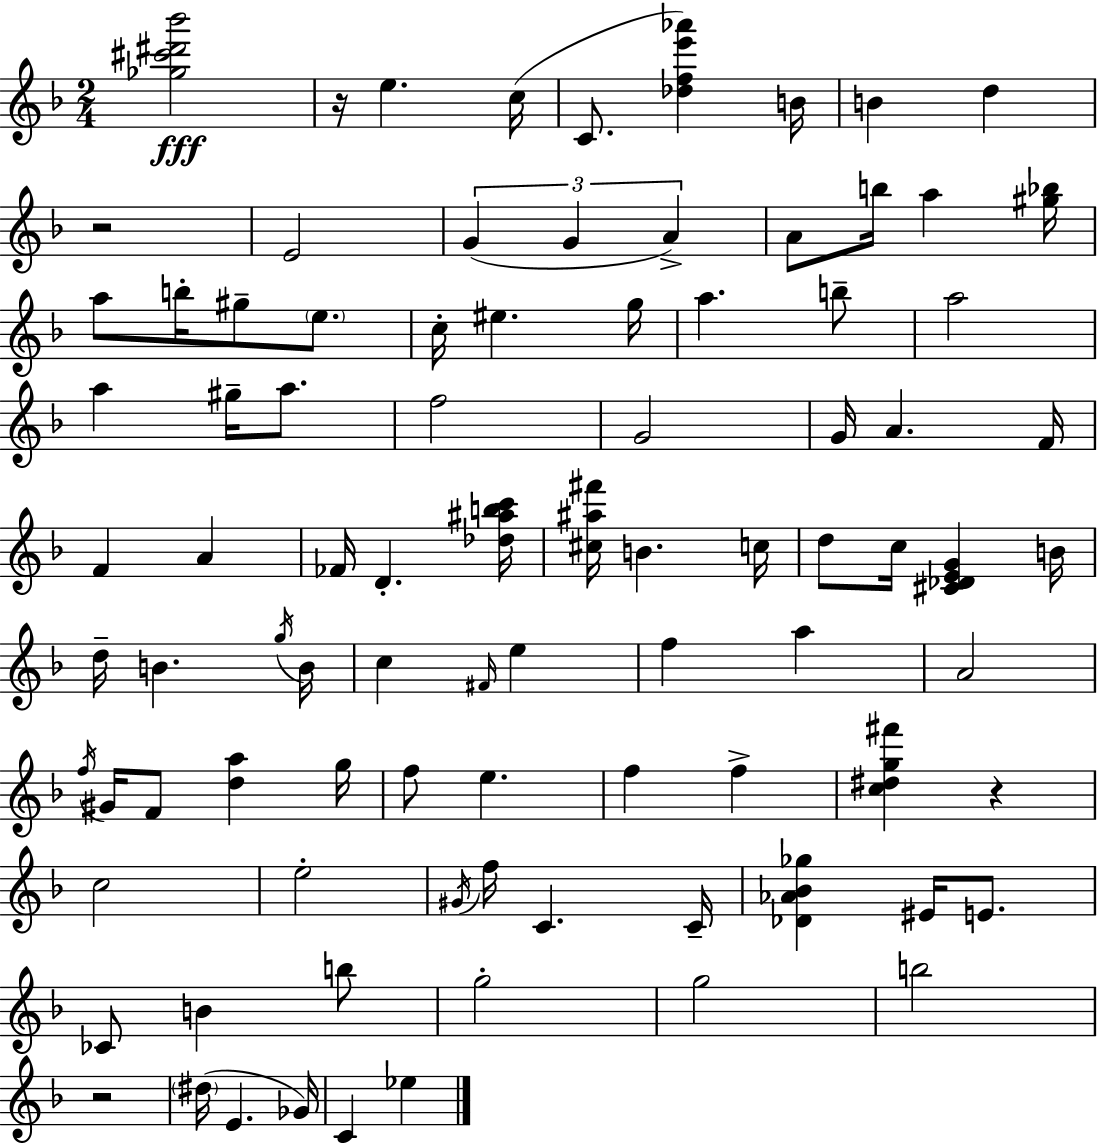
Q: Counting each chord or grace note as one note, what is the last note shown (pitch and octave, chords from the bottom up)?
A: Eb5